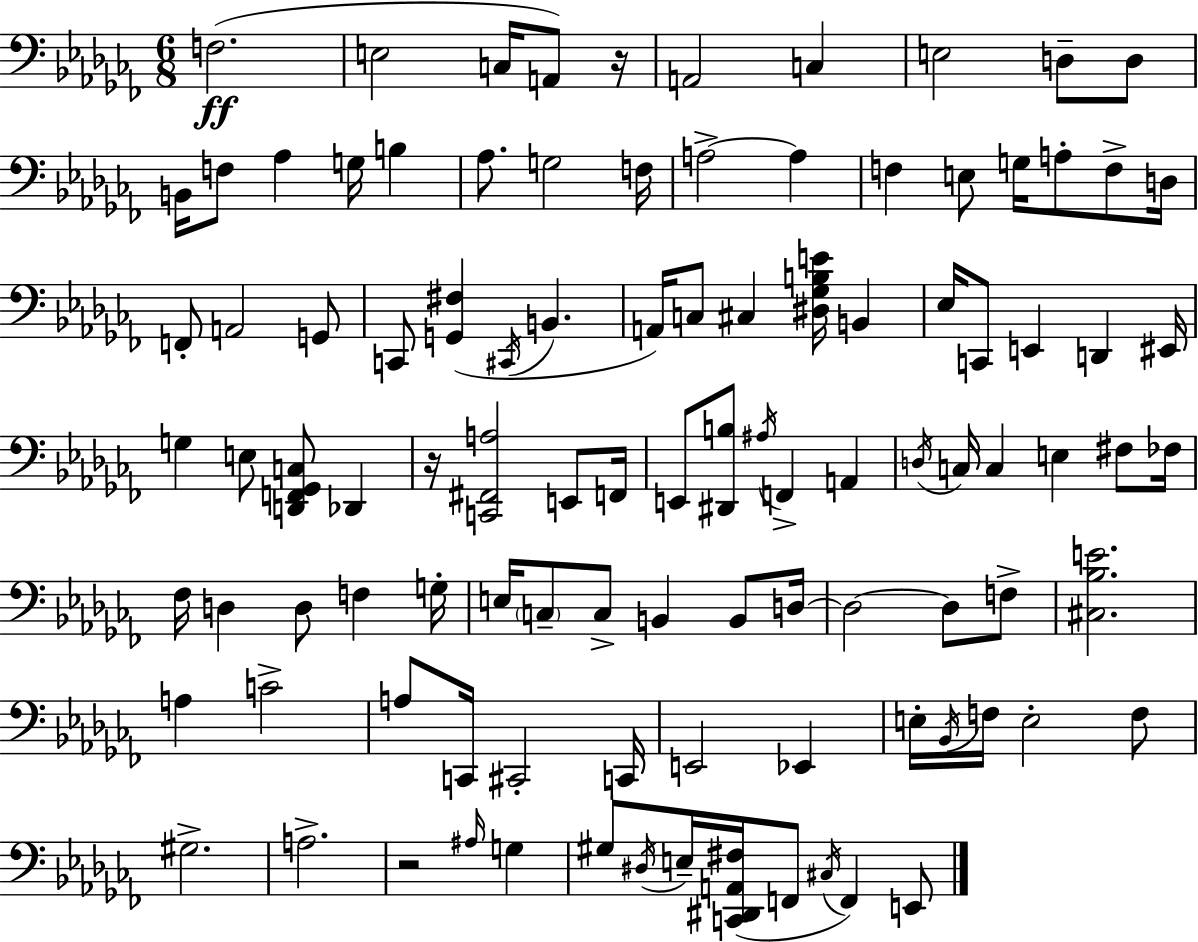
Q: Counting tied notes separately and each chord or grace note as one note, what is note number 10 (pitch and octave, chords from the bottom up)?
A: B2